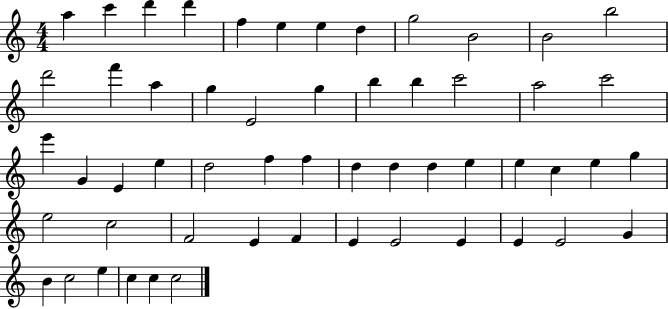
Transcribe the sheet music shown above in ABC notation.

X:1
T:
M:4/4
L:1/8
K:C
a2 c'2 d'2 d'2 | f2 e2 e2 d2 | g4 B4 | B4 b4 |
d'4 f'2 a2 | g2 E4 g2 | b2 b2 c'4 | a4 c'4 |
e'2 G2 E2 e2 | d4 f2 f2 | d2 d2 d2 e2 | e2 c2 e2 g2 |
e4 c4 | F4 E2 F2 | E2 E4 E2 | E2 E4 G2 |
B2 c4 e2 | c2 c2 c4 |]